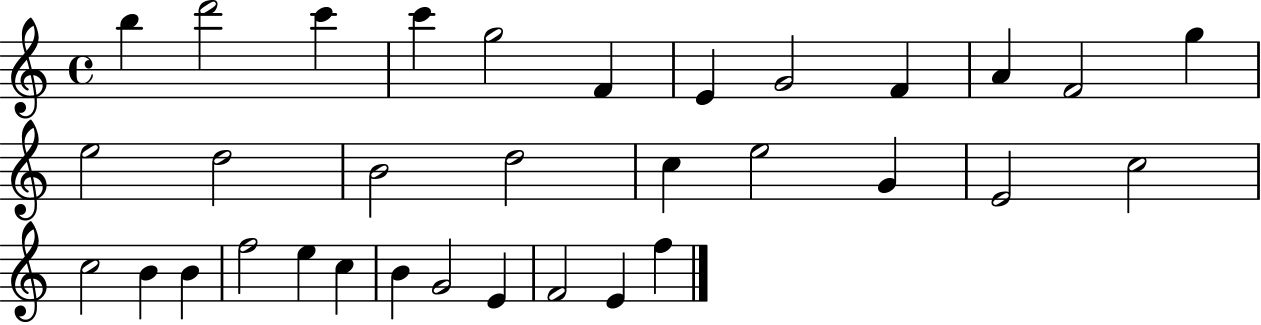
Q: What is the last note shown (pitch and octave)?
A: F5